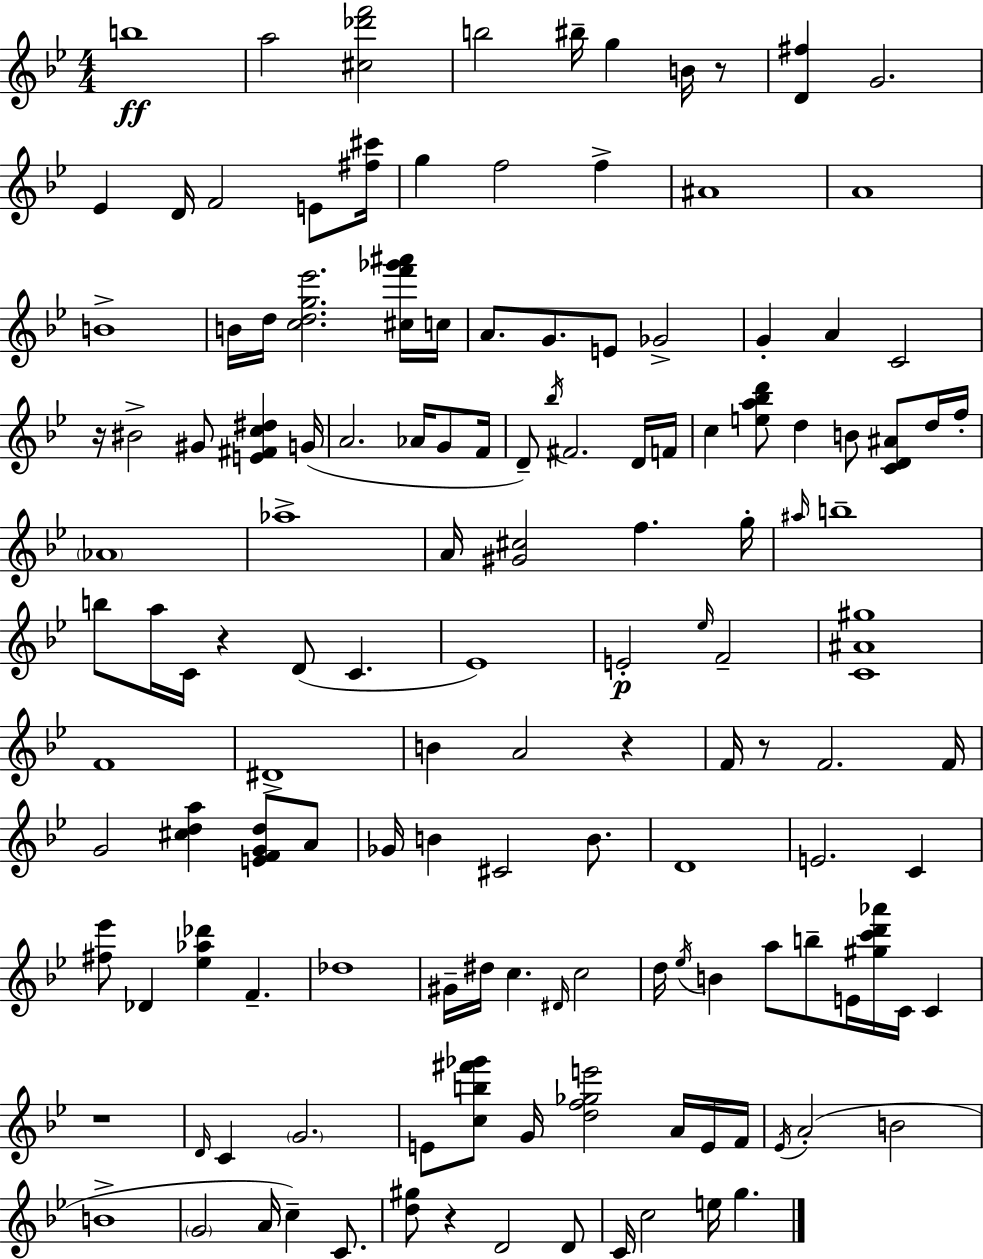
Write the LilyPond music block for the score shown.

{
  \clef treble
  \numericTimeSignature
  \time 4/4
  \key bes \major
  b''1\ff | a''2 <cis'' des''' f'''>2 | b''2 bis''16-- g''4 b'16 r8 | <d' fis''>4 g'2. | \break ees'4 d'16 f'2 e'8 <fis'' cis'''>16 | g''4 f''2 f''4-> | ais'1 | a'1 | \break b'1-> | b'16 d''16 <c'' d'' g'' ees'''>2. <cis'' f''' ges''' ais'''>16 c''16 | a'8. g'8. e'8 ges'2-> | g'4-. a'4 c'2 | \break r16 bis'2-> gis'8 <e' fis' c'' dis''>4 g'16( | a'2. aes'16 g'8 f'16 | d'8--) \acciaccatura { bes''16 } fis'2. d'16 f'16 | c''4 <e'' a'' bes'' d'''>8 d''4 b'8 <c' d' ais'>8 d''16 f''16-. | \break \parenthesize aes'1 | aes''1-> | a'16 <gis' cis''>2 f''4. g''16-. | \grace { ais''16 } b''1-- | \break b''8 a''16 c'16 r4 d'8( c'4. | ees'1) | e'2-.\p \grace { ees''16 } f'2-- | <c' ais' gis''>1 | \break f'1 | dis'1-> | b'4 a'2 r4 | f'16 r8 f'2. f'16 | \break g'2 <cis'' d'' a''>4 <e' f' g' d''>8 a'8 | ges'16 b'4 cis'2 b'8. | d'1 | e'2. c'4 | \break <fis'' ees'''>8 des'4 <ees'' aes'' des'''>4 f'4.-- | des''1 | gis'16-- dis''16 c''4. \grace { dis'16 } c''2 | d''16 \acciaccatura { ees''16 } b'4 a''8 b''8-- e'16 <gis'' c''' d''' aes'''>16 c'16 c'4 | \break r1 | \grace { d'16 } c'4 \parenthesize g'2. | e'8 <c'' b'' fis''' ges'''>8 g'16 <d'' f'' ges'' e'''>2 a'16 e'16 f'16 | \acciaccatura { ees'16 } a'2-.( b'2 | \break b'1-> | \parenthesize g'2 a'16 c''4--) c'8. | <d'' gis''>8 r4 d'2 d'8 | c'16 c''2 e''16 g''4. | \break \bar "|."
}